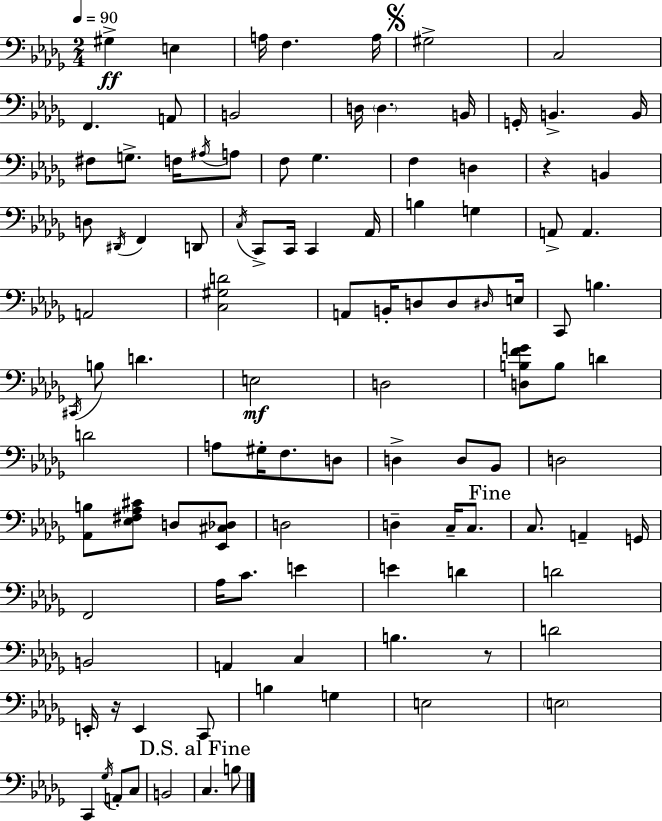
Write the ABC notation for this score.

X:1
T:
M:2/4
L:1/8
Q:1/4=90
K:Bbm clef=bass
!ff!!accent!^G,2 =E,2 | =A,/2 F,3 =A,/2 !segno!| !accent!^G,4 | C,4 |
F,,3 =A,, | =B,,4 | =D,/2 =D,3 =B,,/2 | .=G,,/2 !accent!=B,,3 =B,,/2 |
^F, !accent!=G,3/2 =F,/2 {/^A,/2} =A, | F, G,3 | F,2 =D,2 | z2 =B,,2 |
=D, {/^D,,/2} F,,2 =D,, | {/C,/2} !accent!C,, C,,/2 C,,2 A,,/2 | =B,2 =G,2 | !accent!=A,, =A,,3 |
=A,,4 | [C,^G,=D]4 | =A,, .=B,,/2 =D, =D, {^D,/2} =E,/2 | C,, =B,3 |
{/^C,,/2} =B, =D3 | !mf!=E,4 | =D,4 | [=D,=B,F=G] =B, =D2 |
=D4 | =A, .^G,/2 F,3/2 =D, | !accent!=D,2 =D, B,, | =D,4 |
[A,,=B,] [E,^F,A,^C] =D, [E,,^C,_D,] | =D,4 | !tenuto!=D,2 !tenuto!C,/2 C,3/2 "^Fine"| C,3/2 !tenuto!=A,,2 =G,,/2 |
F,,4 | A,/2 C3/2 =E2 | =E2 =D2 | =D4 |
=B,,4 | =A,,2 C,2 | =B,3 z | =D4 |
.=E,,/2 z/2 =E,,2 C,, | =B,2 =G,2 | =E,4 | =E,4 |
C,,2 {/G,/2} .=A,, C, | =B,,4 | C,3 =B, "^D.S. al Fine"|]